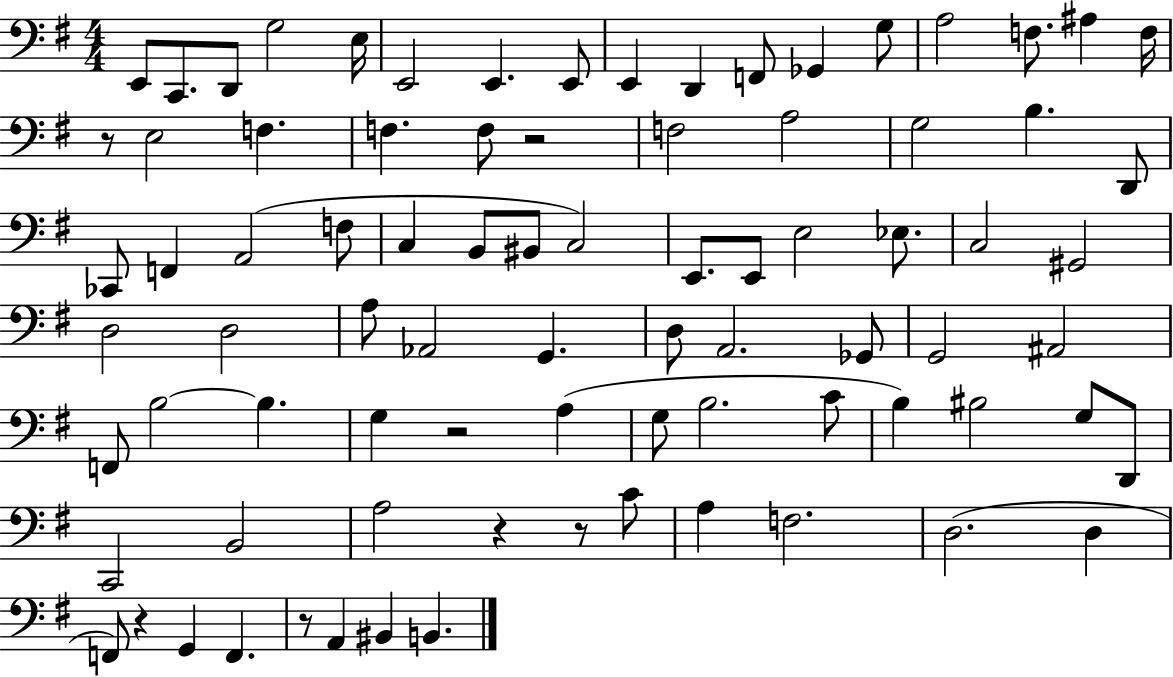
{
  \clef bass
  \numericTimeSignature
  \time 4/4
  \key g \major
  e,8 c,8. d,8 g2 e16 | e,2 e,4. e,8 | e,4 d,4 f,8 ges,4 g8 | a2 f8. ais4 f16 | \break r8 e2 f4. | f4. f8 r2 | f2 a2 | g2 b4. d,8 | \break ces,8 f,4 a,2( f8 | c4 b,8 bis,8 c2) | e,8. e,8 e2 ees8. | c2 gis,2 | \break d2 d2 | a8 aes,2 g,4. | d8 a,2. ges,8 | g,2 ais,2 | \break f,8 b2~ b4. | g4 r2 a4( | g8 b2. c'8 | b4) bis2 g8 d,8 | \break c,2 b,2 | a2 r4 r8 c'8 | a4 f2. | d2.( d4 | \break f,8) r4 g,4 f,4. | r8 a,4 bis,4 b,4. | \bar "|."
}